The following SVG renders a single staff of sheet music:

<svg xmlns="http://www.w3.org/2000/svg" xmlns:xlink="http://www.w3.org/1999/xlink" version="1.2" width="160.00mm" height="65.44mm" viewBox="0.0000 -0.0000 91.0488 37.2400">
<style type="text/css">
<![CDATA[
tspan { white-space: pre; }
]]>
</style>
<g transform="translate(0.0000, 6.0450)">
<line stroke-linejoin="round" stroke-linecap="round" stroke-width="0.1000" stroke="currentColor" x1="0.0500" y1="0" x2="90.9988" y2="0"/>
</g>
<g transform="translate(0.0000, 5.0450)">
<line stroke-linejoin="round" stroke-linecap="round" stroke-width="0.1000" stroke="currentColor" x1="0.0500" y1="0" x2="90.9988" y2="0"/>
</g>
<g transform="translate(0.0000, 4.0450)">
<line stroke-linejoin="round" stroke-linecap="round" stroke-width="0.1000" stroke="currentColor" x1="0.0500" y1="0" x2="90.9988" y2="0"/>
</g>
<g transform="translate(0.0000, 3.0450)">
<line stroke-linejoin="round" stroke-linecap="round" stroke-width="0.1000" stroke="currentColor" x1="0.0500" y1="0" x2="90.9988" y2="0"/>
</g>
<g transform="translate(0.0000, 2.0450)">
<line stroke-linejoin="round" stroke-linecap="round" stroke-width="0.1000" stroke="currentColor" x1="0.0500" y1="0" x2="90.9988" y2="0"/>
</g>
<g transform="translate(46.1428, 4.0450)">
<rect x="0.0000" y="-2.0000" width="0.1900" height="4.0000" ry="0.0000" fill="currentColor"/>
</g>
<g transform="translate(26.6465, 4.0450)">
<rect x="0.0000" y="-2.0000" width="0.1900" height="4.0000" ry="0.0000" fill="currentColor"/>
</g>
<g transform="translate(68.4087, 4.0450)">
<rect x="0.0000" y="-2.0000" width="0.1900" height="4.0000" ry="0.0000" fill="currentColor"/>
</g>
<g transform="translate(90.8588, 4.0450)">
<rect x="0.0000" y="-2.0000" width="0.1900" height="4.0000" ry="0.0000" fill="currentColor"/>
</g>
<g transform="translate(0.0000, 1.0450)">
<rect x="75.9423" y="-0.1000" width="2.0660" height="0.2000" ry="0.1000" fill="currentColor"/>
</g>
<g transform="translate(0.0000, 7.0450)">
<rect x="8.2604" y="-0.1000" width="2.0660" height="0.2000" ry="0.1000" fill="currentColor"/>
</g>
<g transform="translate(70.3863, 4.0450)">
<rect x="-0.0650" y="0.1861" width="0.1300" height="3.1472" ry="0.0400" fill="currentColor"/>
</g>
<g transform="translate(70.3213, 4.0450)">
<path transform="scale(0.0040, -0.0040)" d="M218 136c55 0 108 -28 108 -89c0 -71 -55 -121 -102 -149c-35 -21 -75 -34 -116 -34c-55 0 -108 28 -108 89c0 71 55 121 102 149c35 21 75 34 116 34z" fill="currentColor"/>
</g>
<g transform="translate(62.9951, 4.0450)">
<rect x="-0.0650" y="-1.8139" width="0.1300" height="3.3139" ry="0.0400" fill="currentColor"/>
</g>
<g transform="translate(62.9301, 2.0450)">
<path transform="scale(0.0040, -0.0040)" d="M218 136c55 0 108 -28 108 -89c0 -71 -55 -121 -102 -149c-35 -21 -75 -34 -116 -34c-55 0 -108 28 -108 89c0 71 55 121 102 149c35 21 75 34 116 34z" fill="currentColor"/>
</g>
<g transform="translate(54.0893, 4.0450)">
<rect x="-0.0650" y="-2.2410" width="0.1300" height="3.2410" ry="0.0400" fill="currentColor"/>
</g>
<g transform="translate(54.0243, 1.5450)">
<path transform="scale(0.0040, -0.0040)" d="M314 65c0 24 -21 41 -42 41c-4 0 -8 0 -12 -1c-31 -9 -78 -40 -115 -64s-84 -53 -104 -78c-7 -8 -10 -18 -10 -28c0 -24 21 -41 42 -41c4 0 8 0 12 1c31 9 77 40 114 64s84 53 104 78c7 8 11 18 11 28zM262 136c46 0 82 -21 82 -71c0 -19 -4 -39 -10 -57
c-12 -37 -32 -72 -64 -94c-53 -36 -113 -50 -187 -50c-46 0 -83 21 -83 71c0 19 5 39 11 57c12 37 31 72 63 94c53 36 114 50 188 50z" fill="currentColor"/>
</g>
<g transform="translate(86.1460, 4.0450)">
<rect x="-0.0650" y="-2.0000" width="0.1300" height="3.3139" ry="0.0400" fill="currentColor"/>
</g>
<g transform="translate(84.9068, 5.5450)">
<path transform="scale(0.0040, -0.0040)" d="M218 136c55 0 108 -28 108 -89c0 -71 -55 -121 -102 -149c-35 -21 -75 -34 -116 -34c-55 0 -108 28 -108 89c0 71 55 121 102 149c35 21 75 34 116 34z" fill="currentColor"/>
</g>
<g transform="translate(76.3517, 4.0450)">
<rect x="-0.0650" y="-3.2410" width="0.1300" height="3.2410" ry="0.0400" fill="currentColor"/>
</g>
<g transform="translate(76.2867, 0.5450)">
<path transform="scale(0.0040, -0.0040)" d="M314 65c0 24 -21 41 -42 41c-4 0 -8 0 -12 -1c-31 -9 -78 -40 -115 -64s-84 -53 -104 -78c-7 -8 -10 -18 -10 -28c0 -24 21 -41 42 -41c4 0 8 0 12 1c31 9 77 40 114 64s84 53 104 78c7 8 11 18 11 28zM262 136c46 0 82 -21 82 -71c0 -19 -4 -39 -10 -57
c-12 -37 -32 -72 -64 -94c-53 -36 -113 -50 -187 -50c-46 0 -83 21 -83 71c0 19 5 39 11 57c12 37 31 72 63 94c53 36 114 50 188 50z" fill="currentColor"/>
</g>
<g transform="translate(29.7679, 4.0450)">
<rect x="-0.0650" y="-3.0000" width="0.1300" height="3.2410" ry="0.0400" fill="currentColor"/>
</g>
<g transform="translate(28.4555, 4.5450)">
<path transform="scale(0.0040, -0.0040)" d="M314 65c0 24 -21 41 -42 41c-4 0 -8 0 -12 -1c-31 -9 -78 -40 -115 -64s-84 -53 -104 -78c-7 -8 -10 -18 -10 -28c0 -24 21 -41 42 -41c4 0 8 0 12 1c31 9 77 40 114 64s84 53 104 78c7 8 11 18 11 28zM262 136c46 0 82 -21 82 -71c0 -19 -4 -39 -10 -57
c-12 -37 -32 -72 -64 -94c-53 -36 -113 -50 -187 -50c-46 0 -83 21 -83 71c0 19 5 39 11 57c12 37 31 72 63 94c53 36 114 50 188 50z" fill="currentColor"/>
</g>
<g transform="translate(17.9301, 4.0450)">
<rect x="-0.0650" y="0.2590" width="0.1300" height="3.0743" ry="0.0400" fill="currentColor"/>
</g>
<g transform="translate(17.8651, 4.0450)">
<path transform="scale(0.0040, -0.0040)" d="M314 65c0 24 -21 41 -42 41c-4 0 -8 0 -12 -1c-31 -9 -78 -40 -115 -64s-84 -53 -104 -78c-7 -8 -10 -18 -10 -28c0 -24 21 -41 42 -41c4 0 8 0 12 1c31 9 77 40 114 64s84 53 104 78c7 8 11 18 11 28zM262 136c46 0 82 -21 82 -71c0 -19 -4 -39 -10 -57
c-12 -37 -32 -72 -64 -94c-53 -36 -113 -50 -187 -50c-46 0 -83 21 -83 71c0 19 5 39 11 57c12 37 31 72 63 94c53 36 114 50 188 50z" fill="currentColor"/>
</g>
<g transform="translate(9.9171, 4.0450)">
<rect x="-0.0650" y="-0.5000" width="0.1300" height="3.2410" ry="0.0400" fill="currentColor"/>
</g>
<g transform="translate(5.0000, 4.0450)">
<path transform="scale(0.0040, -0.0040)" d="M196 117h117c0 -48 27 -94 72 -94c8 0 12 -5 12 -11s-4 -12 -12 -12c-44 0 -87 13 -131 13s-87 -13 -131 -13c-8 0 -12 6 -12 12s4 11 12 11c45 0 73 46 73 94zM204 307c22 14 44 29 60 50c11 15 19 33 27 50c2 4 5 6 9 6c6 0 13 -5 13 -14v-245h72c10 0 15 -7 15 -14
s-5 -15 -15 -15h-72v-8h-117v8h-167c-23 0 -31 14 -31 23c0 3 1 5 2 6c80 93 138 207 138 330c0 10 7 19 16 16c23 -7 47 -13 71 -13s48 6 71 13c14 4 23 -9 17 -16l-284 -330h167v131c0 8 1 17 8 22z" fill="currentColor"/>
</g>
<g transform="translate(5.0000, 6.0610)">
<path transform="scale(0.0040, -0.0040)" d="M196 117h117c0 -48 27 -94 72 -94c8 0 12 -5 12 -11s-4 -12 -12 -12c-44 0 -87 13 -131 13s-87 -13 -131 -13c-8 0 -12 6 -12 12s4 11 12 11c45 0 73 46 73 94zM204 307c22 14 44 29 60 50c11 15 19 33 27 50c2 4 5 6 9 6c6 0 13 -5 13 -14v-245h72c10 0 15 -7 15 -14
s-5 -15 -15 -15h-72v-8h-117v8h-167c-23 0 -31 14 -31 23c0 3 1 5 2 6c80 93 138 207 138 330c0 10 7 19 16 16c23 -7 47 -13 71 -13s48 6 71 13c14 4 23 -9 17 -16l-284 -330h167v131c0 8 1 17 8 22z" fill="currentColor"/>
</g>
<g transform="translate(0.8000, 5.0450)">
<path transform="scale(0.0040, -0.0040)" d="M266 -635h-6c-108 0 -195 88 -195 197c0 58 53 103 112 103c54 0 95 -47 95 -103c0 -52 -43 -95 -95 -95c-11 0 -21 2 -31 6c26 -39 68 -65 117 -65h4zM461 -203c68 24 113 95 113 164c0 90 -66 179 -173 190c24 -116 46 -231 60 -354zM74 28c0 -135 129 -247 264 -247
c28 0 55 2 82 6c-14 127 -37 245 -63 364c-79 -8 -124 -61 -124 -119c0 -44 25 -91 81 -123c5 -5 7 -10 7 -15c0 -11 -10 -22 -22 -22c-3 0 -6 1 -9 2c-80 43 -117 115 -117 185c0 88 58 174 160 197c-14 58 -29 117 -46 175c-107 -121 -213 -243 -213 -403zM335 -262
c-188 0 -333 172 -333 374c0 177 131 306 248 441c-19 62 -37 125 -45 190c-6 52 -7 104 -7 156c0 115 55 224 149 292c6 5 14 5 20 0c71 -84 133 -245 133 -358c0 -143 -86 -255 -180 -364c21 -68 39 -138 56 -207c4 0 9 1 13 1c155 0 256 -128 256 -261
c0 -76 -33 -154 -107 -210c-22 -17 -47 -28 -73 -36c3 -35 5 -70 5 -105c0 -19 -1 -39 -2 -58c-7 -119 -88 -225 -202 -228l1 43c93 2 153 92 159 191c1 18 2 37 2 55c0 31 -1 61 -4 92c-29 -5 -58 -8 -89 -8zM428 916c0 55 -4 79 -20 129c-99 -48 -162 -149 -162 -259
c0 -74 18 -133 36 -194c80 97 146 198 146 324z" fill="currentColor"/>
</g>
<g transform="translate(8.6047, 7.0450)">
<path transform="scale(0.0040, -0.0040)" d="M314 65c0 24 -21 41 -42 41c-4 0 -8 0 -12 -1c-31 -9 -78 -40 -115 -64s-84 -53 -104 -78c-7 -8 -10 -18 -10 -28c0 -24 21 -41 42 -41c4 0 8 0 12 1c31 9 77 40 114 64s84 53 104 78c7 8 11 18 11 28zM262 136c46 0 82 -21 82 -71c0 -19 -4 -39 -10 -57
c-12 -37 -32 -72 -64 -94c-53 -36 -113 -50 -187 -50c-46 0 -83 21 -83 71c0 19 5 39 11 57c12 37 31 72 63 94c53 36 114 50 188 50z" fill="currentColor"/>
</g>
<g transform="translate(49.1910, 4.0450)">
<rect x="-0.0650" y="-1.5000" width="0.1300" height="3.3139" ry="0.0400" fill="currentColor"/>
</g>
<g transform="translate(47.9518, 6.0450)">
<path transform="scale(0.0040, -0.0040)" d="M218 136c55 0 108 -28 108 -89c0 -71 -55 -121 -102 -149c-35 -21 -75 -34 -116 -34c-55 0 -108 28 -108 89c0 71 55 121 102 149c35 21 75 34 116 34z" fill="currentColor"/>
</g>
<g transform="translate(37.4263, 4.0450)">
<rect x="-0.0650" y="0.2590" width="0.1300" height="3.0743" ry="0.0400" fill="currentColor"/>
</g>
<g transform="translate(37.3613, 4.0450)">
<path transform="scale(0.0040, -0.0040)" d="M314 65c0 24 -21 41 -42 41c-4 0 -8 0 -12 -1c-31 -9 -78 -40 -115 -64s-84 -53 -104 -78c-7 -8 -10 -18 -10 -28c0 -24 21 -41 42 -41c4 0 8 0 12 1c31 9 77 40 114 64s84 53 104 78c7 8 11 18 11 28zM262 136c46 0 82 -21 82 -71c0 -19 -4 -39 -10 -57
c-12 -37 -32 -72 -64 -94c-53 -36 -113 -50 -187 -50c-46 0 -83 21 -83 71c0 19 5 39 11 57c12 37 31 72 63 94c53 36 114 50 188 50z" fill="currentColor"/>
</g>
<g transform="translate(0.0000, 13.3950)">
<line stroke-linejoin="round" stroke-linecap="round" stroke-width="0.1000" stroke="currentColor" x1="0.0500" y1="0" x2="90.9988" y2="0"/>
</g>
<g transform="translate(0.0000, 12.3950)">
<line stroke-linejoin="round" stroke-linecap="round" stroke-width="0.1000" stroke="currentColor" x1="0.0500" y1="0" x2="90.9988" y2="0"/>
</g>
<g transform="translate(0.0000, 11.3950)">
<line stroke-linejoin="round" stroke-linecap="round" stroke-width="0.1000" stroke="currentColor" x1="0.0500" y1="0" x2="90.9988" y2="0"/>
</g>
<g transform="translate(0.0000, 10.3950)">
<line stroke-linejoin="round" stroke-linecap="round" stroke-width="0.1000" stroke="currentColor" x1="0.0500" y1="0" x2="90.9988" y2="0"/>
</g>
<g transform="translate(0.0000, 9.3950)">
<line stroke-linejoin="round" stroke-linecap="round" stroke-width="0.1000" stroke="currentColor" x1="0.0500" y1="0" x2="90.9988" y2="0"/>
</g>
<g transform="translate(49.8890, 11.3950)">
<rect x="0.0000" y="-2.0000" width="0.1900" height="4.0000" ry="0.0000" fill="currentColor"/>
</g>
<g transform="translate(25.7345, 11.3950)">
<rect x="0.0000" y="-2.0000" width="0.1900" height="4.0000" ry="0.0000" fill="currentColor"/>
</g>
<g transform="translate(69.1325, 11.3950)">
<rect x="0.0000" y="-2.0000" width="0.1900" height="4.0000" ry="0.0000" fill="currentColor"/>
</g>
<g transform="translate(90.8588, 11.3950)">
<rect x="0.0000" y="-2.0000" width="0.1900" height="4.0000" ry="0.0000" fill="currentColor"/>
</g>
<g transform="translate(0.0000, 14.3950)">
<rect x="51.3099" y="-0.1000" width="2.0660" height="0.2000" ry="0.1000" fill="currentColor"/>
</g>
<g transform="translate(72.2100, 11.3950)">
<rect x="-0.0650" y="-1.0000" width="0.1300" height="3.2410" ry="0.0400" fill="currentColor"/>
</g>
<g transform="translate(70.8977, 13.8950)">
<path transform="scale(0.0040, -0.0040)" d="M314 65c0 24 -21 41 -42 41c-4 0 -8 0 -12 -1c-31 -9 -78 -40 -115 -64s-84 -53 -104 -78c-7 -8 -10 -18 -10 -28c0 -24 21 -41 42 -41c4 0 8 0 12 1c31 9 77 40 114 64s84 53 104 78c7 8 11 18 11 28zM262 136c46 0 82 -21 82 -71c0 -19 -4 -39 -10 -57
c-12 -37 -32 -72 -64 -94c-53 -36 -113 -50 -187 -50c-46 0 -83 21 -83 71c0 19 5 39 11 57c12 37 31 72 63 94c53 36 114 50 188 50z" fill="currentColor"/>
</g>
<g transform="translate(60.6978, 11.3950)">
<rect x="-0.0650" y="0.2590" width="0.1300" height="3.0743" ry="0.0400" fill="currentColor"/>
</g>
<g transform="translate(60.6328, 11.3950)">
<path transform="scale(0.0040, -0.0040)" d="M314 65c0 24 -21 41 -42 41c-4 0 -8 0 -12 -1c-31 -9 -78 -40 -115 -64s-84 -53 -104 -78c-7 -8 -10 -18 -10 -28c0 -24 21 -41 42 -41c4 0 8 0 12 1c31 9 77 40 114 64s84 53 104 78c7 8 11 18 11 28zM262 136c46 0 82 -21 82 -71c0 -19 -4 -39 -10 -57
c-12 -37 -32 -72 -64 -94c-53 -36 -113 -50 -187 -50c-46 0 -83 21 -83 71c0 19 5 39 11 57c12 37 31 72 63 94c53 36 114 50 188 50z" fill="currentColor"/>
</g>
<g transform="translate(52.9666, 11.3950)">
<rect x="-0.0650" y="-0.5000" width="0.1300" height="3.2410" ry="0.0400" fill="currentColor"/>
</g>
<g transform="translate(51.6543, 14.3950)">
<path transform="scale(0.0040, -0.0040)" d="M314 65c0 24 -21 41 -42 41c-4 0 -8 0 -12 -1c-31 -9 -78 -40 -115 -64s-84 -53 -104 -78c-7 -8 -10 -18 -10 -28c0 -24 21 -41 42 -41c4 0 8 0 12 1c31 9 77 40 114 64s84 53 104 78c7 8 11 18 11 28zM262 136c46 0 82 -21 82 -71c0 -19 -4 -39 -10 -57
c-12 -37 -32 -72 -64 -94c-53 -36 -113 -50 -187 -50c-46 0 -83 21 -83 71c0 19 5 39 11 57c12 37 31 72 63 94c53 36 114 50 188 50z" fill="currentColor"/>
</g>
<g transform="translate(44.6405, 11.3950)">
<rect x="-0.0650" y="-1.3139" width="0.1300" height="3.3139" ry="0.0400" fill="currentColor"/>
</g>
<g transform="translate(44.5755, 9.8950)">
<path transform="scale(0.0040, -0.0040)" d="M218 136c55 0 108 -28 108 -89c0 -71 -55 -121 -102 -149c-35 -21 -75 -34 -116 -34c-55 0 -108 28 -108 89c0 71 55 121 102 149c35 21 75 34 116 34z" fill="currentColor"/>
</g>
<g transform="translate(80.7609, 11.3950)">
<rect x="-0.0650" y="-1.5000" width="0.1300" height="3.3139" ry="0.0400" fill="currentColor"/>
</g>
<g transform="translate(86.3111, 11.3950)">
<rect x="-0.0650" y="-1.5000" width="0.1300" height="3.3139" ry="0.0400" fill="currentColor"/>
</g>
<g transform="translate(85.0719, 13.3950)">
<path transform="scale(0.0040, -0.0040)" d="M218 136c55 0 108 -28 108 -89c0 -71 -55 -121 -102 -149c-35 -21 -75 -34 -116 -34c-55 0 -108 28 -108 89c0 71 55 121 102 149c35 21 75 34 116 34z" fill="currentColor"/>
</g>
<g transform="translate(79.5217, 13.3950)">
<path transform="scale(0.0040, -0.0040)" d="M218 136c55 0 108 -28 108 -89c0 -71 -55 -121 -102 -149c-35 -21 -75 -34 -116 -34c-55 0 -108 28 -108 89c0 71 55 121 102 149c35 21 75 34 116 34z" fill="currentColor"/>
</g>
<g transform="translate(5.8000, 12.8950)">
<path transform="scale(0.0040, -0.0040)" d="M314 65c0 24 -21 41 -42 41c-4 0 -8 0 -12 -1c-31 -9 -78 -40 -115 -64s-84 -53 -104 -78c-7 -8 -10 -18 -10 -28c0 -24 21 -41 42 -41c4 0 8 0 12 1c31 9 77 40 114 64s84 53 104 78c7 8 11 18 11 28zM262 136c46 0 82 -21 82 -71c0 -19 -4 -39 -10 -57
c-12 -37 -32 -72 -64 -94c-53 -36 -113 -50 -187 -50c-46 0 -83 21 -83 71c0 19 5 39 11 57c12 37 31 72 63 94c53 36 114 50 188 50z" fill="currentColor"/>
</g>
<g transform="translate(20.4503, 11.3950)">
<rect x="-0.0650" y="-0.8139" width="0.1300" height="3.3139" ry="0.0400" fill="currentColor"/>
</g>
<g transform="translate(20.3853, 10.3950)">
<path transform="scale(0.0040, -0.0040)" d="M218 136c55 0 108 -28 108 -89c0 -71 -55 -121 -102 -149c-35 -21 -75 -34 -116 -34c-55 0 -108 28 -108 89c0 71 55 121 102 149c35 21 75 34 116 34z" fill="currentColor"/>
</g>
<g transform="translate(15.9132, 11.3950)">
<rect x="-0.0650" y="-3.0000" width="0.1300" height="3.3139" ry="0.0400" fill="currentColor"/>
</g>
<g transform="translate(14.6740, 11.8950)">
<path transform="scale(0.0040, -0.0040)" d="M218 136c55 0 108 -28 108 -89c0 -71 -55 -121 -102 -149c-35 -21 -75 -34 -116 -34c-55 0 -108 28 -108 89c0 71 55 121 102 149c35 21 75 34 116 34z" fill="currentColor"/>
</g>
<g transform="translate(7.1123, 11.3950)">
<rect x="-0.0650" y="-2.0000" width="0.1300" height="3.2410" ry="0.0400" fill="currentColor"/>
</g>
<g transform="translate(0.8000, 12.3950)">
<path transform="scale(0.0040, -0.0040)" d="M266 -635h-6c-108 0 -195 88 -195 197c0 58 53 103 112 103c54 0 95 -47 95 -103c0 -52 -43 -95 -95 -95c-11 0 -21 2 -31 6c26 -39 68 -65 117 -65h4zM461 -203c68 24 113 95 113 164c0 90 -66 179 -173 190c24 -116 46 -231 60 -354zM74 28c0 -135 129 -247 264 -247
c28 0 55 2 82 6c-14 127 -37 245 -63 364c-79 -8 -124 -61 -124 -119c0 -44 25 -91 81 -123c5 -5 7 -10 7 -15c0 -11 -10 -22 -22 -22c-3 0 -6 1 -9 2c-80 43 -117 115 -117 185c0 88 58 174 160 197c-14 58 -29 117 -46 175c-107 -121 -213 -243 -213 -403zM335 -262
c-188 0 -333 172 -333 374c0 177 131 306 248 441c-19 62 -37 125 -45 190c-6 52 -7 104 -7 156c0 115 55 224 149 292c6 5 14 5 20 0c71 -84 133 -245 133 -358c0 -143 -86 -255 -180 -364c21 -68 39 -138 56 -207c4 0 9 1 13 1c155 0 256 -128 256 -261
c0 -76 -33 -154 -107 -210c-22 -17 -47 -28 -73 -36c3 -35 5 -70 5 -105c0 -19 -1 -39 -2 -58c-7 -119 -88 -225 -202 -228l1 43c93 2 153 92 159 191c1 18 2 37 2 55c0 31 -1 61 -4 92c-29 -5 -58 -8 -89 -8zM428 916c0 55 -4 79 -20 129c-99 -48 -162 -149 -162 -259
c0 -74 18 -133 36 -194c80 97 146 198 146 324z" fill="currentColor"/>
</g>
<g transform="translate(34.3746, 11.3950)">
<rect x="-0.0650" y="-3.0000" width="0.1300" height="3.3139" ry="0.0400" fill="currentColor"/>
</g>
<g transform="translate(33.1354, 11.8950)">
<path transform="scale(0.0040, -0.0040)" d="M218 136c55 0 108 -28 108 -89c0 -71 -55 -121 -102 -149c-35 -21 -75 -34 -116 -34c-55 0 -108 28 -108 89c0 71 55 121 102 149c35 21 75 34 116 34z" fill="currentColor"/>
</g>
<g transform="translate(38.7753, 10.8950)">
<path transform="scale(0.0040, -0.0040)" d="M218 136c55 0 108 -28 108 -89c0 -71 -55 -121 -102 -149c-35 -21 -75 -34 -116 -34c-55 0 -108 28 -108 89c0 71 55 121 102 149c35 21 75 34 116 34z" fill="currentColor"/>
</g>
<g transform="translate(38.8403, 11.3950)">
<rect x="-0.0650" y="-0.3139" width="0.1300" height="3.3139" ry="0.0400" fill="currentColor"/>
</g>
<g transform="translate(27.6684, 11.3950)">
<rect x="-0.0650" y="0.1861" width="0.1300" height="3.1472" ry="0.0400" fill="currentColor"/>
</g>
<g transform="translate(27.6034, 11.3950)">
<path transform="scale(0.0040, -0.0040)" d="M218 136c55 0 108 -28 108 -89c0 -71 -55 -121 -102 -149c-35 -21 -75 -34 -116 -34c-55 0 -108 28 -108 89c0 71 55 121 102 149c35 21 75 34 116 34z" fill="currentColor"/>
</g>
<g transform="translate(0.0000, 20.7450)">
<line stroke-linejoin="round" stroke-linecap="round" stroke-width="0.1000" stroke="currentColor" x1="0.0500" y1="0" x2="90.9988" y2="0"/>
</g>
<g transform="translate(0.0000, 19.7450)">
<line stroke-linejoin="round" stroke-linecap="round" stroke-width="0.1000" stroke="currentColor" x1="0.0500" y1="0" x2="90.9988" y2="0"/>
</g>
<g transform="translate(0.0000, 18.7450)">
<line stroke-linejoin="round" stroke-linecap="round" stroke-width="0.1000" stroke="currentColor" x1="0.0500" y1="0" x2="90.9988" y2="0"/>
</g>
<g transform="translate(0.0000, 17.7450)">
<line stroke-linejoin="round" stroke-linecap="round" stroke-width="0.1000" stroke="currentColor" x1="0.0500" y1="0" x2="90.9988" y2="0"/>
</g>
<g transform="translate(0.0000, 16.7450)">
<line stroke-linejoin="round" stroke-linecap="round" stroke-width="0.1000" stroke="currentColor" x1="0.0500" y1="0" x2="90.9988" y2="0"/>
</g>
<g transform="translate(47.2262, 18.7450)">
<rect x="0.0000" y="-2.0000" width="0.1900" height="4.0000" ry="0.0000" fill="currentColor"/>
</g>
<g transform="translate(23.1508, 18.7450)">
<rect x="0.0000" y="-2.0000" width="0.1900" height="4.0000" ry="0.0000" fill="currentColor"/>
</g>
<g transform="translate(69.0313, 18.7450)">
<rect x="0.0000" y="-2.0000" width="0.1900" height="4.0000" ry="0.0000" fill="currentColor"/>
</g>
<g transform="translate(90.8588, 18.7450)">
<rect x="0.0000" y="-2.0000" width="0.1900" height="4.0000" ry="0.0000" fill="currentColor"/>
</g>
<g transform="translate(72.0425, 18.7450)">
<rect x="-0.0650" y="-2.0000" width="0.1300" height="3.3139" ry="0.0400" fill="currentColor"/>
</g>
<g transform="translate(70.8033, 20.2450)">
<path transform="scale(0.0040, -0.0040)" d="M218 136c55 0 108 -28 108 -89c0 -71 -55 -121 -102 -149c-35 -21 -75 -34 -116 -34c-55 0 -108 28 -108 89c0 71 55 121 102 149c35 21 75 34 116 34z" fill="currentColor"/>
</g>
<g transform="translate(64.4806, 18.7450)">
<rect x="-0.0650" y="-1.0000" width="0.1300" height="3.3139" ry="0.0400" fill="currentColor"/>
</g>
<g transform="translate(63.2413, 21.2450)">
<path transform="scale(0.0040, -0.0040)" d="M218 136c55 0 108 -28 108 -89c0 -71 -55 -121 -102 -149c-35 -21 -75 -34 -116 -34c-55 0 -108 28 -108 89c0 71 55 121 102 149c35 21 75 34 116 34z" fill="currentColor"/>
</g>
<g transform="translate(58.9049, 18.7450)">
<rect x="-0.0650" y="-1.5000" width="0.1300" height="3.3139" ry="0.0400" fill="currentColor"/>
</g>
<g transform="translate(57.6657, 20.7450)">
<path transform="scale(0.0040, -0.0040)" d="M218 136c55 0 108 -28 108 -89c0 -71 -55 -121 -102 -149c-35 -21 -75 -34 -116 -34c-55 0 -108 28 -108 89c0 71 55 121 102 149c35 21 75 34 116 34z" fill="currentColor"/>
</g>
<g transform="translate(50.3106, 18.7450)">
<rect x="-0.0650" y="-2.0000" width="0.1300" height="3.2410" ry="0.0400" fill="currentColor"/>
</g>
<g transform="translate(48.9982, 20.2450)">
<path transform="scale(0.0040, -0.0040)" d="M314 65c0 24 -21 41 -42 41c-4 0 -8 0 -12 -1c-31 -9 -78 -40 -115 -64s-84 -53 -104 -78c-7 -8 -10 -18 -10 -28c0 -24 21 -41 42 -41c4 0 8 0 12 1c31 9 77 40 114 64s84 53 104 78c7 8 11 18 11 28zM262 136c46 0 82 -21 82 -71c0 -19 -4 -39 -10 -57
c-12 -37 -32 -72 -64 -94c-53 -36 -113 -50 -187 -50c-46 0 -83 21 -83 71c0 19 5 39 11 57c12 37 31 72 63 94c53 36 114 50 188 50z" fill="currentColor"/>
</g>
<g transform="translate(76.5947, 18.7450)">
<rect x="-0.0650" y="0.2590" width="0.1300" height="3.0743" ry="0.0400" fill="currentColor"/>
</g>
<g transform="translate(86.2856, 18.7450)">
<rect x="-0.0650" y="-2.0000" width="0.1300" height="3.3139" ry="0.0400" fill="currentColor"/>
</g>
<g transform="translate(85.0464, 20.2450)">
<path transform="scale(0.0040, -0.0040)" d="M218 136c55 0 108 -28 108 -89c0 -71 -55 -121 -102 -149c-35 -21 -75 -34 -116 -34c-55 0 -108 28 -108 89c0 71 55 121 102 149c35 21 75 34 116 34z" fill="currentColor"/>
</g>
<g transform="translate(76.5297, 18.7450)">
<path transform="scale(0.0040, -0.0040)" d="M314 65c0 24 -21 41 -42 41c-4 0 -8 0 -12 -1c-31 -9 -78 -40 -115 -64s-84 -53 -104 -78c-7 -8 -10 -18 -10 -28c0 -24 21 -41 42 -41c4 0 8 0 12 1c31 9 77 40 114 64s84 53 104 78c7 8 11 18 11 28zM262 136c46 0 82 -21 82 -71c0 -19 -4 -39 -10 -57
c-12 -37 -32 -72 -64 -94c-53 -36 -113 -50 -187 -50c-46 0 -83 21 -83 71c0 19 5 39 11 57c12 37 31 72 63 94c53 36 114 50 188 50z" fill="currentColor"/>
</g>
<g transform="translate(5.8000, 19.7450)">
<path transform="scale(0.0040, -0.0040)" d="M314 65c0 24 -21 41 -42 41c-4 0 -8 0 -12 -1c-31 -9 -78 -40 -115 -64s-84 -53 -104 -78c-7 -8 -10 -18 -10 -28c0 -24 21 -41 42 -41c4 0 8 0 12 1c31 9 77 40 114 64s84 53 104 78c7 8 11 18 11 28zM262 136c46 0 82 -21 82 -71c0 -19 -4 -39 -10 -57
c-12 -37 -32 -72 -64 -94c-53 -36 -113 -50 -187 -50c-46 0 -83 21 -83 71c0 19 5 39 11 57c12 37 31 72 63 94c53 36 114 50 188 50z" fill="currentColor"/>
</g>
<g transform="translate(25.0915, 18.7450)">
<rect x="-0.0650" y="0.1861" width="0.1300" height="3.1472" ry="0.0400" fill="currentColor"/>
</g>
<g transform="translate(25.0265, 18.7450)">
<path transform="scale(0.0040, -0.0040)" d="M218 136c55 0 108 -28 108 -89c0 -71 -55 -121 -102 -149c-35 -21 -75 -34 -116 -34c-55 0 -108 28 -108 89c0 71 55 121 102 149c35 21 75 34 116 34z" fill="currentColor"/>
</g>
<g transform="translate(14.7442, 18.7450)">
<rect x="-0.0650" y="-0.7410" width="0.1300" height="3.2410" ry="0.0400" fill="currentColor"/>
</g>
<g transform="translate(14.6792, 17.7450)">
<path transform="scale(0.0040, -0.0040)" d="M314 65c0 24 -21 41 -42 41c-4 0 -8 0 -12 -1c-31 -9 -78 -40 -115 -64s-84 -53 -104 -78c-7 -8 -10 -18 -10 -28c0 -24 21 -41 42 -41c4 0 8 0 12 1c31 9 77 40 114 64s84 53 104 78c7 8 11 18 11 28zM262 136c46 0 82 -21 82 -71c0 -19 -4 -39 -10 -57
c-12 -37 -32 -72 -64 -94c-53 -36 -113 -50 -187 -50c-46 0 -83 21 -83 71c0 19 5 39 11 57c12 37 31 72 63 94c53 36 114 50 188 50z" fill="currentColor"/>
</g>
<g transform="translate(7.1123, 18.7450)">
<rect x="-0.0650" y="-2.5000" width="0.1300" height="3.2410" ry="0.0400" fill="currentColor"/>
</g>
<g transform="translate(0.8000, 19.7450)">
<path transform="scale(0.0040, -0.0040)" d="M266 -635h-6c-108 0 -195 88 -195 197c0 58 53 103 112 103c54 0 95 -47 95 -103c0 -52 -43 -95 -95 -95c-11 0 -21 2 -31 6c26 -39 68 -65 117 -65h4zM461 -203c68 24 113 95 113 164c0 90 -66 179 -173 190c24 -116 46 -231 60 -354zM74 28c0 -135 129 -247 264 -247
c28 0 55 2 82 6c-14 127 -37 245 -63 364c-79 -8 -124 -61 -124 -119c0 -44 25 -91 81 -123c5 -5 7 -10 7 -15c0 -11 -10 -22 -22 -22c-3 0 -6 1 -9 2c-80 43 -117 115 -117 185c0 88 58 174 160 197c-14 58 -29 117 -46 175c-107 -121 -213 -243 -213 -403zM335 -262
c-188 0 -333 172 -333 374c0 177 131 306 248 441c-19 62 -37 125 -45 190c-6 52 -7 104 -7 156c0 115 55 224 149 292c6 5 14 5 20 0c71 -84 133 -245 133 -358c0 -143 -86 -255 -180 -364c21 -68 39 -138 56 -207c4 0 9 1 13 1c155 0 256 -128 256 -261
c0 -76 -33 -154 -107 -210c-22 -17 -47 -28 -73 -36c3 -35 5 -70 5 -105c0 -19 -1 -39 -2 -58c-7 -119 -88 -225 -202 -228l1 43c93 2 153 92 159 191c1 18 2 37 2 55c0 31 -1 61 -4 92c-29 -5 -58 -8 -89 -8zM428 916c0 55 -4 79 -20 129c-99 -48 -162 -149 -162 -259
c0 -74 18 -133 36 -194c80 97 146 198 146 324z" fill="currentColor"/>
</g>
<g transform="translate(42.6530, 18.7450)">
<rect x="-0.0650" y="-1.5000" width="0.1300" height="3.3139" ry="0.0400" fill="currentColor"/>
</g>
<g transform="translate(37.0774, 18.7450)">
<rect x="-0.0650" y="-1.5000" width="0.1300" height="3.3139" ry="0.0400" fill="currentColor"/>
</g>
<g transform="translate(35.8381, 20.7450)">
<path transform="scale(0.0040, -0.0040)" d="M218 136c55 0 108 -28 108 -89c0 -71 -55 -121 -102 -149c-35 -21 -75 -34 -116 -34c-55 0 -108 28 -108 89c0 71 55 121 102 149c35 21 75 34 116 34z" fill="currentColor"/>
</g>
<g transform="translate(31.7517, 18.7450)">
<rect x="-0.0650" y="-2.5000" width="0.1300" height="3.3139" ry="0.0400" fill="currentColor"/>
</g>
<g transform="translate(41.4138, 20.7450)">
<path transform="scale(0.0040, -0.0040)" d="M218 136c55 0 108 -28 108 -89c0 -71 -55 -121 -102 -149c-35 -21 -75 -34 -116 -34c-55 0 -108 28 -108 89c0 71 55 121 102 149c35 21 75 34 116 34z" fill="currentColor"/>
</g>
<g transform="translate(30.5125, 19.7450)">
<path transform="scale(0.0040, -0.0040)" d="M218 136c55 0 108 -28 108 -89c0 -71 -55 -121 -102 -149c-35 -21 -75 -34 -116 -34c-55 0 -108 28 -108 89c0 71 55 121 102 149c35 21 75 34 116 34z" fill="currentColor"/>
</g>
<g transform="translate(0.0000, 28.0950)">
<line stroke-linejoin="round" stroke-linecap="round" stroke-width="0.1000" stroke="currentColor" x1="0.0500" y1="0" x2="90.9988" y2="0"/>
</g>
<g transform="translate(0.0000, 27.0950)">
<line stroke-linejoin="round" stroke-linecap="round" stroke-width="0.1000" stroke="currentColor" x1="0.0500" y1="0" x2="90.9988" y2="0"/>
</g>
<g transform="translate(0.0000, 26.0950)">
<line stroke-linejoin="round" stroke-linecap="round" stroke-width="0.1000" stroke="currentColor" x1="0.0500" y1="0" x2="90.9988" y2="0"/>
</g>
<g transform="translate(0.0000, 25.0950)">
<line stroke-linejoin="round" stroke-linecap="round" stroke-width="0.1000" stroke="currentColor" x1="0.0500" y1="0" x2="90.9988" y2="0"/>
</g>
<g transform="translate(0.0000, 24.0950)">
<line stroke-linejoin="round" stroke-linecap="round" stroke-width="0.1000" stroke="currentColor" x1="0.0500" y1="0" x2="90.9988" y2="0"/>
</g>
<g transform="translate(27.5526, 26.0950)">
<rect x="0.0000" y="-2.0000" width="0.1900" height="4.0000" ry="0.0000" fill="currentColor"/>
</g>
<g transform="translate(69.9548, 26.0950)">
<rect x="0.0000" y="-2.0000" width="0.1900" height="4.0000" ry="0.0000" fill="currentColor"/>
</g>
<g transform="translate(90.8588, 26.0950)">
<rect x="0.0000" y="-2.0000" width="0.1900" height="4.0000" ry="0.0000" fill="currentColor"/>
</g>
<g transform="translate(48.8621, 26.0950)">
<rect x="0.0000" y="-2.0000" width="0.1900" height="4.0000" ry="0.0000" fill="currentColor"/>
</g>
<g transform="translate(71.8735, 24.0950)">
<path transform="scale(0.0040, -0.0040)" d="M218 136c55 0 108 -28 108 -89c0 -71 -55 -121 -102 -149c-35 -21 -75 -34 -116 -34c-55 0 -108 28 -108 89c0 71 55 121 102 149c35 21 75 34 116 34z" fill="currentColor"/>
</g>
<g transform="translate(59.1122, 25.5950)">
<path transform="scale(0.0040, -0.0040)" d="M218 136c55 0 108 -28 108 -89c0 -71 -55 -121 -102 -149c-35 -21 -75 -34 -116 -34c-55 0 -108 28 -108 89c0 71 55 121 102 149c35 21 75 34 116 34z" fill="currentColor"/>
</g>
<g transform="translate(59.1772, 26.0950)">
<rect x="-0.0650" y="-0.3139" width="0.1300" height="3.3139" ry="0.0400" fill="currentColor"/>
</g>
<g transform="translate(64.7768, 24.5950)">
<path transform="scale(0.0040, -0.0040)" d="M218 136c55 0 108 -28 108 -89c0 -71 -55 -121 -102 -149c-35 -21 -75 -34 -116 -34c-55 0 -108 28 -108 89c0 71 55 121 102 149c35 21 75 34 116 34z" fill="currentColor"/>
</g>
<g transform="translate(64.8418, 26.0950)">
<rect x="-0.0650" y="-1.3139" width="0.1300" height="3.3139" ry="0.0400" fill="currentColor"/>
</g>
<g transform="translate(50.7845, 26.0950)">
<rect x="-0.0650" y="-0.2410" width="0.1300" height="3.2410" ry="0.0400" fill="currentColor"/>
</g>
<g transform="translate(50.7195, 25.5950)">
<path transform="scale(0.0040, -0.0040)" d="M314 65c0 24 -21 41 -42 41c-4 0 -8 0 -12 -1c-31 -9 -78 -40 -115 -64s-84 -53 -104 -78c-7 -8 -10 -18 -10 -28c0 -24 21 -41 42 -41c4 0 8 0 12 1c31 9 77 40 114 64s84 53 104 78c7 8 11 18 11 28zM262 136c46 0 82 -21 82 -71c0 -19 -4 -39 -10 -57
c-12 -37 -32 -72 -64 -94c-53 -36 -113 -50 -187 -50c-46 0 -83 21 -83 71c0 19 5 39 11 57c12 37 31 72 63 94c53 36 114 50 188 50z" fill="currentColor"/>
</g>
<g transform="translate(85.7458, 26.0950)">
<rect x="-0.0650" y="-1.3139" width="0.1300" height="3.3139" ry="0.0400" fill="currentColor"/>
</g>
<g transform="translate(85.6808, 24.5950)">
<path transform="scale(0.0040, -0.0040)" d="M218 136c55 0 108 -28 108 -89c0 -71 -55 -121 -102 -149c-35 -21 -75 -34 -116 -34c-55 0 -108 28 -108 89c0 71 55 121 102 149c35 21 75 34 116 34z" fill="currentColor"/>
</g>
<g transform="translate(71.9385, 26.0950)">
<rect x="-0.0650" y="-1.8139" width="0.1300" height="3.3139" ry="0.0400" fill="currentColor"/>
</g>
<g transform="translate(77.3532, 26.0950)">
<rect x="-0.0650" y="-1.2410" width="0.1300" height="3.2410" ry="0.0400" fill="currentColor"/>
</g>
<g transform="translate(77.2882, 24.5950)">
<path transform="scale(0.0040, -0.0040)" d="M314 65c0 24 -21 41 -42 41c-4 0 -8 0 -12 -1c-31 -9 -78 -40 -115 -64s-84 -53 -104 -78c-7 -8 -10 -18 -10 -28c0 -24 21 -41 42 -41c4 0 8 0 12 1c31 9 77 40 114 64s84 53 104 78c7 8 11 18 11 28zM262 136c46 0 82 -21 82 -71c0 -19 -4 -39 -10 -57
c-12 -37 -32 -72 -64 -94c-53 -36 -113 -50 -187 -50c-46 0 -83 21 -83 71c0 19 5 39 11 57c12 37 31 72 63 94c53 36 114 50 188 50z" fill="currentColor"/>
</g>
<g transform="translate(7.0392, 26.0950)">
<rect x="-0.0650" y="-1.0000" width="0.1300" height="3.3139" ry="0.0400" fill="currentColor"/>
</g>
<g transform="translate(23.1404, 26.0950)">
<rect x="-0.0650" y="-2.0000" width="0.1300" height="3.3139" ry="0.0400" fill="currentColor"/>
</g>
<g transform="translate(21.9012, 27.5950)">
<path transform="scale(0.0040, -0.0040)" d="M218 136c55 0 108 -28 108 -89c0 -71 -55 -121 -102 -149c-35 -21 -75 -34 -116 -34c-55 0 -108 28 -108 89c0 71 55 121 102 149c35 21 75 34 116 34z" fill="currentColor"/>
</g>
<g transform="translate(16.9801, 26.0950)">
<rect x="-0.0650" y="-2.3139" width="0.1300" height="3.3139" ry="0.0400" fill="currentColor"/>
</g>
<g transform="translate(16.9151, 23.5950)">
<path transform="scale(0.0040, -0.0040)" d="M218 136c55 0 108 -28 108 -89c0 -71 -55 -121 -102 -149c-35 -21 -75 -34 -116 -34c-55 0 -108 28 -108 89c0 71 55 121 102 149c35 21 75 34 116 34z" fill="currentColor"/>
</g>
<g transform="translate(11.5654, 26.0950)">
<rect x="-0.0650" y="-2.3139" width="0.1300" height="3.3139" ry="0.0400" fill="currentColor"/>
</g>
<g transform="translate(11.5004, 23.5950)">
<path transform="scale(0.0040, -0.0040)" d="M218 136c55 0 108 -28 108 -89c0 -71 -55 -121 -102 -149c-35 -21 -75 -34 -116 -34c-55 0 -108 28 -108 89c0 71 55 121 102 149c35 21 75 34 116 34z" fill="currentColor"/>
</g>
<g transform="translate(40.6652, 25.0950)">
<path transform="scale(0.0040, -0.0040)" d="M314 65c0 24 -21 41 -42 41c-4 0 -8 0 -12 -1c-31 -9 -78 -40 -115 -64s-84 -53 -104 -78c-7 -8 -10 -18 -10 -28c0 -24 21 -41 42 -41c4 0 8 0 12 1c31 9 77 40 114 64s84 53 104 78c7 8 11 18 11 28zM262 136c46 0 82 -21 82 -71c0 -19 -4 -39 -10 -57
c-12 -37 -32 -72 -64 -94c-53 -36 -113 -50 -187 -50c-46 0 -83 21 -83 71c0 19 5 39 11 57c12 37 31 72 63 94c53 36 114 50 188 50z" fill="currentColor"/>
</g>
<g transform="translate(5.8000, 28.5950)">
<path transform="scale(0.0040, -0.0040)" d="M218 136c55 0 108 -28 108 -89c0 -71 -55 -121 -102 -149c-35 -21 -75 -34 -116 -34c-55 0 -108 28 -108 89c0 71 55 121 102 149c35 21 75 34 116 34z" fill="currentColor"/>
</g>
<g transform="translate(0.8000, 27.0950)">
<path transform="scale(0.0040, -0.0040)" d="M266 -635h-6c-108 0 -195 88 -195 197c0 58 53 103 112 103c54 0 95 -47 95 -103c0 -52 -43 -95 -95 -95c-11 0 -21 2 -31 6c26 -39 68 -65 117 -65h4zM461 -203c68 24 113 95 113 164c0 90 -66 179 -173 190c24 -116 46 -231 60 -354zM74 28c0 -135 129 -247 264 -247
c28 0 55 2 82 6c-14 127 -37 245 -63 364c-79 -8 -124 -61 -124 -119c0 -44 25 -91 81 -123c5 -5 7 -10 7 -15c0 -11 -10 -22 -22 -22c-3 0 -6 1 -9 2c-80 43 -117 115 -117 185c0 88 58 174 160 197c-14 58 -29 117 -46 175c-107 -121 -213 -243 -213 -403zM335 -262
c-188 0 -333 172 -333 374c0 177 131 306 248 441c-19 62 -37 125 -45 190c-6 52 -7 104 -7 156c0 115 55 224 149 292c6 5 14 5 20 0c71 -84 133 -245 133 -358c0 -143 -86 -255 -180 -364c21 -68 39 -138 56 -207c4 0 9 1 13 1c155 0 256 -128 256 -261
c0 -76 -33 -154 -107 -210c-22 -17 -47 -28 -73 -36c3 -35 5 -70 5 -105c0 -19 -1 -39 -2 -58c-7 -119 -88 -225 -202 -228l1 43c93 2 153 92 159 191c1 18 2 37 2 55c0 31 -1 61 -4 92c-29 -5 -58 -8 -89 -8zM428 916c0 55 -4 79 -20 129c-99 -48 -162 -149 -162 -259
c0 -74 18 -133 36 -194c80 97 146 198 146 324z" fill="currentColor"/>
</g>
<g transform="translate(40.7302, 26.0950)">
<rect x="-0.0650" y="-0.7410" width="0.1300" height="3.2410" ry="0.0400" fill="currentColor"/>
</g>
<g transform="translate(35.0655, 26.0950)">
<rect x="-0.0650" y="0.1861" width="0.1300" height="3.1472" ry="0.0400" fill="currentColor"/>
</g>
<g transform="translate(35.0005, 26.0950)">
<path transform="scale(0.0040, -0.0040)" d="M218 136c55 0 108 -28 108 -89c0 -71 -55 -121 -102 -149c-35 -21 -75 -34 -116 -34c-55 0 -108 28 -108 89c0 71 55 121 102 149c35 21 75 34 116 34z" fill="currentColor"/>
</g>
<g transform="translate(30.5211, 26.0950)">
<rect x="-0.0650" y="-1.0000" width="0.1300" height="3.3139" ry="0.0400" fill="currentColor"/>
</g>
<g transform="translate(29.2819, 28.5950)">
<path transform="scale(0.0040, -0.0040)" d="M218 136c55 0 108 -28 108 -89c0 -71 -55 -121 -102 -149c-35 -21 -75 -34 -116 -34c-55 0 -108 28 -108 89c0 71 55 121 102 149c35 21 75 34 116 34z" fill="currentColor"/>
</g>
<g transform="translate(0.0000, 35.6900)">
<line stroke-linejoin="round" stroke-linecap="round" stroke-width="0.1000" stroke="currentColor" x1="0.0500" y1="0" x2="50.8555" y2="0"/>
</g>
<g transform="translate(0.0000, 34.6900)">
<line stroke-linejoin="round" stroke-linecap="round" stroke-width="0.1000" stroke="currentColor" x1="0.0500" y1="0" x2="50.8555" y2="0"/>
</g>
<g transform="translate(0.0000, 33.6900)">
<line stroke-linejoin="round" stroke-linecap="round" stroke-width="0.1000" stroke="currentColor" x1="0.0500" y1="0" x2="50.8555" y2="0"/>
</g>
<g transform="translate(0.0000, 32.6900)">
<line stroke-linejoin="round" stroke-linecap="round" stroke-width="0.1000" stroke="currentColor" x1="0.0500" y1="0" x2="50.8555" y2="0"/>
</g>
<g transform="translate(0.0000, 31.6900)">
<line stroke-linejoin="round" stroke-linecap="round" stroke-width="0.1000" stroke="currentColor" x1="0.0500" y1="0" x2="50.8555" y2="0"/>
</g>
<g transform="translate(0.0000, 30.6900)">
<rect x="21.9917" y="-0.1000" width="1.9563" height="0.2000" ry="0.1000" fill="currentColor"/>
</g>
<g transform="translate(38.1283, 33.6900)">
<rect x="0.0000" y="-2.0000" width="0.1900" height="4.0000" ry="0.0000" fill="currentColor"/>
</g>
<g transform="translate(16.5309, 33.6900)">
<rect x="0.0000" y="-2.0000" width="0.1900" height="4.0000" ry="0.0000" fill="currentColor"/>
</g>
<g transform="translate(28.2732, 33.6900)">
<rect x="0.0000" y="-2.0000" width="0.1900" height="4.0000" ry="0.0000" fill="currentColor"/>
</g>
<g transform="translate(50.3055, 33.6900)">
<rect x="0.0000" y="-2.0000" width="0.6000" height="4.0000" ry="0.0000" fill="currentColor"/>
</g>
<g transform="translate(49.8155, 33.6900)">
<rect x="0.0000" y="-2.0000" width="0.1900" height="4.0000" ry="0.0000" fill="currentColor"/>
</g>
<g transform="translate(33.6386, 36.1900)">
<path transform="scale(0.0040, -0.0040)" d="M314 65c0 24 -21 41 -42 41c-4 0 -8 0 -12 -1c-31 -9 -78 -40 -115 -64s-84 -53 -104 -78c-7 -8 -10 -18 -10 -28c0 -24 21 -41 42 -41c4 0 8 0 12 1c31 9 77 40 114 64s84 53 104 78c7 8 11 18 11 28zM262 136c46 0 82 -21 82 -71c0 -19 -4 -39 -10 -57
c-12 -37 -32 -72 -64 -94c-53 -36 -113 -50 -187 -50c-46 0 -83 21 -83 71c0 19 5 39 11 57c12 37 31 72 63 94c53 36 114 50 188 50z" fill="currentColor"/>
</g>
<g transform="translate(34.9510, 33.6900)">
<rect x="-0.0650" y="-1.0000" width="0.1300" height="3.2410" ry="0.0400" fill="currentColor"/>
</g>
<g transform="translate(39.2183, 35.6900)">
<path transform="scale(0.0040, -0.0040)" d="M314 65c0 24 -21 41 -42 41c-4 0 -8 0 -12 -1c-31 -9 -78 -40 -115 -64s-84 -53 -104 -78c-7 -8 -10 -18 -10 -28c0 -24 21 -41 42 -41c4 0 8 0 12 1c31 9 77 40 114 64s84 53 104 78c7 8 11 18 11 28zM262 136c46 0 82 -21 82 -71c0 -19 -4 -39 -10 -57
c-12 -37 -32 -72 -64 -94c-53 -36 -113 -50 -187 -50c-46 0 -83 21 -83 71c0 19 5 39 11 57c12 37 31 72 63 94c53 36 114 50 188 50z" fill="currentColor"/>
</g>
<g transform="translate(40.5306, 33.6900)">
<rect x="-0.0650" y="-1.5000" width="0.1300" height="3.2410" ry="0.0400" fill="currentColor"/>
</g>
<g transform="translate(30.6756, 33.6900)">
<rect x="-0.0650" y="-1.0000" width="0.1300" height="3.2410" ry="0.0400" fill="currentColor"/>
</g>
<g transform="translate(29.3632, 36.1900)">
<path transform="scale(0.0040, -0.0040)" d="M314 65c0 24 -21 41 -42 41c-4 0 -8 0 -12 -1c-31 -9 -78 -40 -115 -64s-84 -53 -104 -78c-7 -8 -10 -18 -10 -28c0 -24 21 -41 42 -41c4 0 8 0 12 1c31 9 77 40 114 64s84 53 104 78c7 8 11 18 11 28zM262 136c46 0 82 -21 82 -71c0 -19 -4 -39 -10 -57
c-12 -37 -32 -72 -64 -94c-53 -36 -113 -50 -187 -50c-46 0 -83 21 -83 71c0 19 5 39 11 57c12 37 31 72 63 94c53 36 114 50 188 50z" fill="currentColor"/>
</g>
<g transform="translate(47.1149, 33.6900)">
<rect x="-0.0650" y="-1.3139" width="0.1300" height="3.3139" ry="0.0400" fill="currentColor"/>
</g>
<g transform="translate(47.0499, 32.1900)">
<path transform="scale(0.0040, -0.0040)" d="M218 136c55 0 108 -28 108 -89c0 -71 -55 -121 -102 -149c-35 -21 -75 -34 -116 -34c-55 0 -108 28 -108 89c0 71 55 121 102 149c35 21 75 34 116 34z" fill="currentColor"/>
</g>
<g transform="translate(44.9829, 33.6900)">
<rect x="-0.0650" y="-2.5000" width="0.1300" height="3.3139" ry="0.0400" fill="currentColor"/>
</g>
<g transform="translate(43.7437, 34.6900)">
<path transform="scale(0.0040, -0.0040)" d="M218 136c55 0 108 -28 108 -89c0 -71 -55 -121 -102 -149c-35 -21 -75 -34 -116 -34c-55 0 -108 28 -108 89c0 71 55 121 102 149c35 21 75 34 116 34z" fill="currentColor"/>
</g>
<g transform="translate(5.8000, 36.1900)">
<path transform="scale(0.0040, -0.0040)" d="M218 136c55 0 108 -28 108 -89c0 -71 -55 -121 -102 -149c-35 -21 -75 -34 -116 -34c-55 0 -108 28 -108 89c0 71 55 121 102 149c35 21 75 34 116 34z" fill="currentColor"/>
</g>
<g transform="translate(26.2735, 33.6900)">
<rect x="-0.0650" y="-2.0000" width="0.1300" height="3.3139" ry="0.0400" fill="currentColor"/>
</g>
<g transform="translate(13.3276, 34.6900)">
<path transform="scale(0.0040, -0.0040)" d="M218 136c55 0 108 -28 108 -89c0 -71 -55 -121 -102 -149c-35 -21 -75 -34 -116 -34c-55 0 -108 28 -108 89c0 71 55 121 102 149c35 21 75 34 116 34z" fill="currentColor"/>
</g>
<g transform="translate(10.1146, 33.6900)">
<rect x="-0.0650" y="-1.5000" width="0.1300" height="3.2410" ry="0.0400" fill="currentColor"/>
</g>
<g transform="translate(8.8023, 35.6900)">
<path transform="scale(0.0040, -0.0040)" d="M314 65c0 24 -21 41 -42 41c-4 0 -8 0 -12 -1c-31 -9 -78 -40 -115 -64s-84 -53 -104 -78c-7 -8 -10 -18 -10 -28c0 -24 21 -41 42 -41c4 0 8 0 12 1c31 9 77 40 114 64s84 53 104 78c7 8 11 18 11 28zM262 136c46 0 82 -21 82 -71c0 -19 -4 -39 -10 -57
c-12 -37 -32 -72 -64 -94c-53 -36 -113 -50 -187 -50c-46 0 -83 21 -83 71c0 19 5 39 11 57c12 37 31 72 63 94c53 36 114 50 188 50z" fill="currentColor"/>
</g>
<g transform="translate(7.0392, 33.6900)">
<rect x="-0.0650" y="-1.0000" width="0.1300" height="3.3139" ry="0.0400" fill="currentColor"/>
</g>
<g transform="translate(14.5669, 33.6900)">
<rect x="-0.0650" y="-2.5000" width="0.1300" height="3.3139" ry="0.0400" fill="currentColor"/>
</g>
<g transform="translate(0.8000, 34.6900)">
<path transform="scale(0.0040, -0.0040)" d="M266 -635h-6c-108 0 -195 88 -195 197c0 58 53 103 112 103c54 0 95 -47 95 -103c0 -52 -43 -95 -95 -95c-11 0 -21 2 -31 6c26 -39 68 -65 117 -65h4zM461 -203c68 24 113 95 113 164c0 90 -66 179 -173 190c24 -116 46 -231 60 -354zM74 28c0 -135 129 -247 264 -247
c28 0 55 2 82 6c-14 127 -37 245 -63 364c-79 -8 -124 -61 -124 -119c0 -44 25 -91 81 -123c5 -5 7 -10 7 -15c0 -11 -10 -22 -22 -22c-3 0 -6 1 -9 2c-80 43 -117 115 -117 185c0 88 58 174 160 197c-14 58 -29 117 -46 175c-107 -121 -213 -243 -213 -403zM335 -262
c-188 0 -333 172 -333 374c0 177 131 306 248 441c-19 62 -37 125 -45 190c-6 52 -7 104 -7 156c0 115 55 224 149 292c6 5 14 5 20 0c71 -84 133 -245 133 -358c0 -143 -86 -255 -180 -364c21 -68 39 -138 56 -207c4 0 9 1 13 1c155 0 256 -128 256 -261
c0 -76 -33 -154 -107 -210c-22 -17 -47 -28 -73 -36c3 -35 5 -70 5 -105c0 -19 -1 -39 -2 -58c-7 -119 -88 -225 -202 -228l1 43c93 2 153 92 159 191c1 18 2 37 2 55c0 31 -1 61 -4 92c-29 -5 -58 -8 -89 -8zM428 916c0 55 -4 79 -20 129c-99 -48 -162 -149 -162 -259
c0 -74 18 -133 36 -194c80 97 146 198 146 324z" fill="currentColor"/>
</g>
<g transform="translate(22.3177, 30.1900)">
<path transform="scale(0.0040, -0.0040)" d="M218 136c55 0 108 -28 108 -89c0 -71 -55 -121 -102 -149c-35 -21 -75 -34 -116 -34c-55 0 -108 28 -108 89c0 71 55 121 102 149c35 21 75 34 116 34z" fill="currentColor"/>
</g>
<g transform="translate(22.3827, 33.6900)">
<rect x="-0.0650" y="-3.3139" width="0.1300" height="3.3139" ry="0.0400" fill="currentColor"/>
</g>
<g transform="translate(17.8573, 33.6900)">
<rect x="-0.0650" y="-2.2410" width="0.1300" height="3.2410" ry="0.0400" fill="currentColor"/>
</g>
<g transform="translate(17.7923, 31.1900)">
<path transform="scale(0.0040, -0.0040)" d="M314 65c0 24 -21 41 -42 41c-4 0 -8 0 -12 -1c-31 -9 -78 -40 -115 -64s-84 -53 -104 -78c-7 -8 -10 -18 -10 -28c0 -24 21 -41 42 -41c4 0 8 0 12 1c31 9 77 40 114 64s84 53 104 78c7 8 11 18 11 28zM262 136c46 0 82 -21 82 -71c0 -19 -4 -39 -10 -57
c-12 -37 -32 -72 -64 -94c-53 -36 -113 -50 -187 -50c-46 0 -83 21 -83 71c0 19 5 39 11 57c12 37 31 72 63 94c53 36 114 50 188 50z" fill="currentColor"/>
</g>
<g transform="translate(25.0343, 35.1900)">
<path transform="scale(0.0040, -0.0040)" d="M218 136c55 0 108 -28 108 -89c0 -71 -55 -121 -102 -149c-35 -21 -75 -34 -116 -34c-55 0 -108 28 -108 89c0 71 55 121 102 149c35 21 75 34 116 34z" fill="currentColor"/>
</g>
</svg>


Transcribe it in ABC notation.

X:1
T:
M:4/4
L:1/8
K:C
C4 B4 | A4 B4 | E2 g4 f2 | B2 b4 F2 |
F4 A2 d2 | B2 A2 c2 e2 | C4 B4 | D4 E2 E2 |
G4 d4 | B2 G2 E2 E2 | F4 E2 D2 | F2 B4 F2 |
D2 g2 g2 F2 | D2 B2 d4 | c4 c2 e2 | f2 e4 e2 |
D2 E4 G2 | g4 b2 F2 | D4 D4 | E4 G2 e2 |]